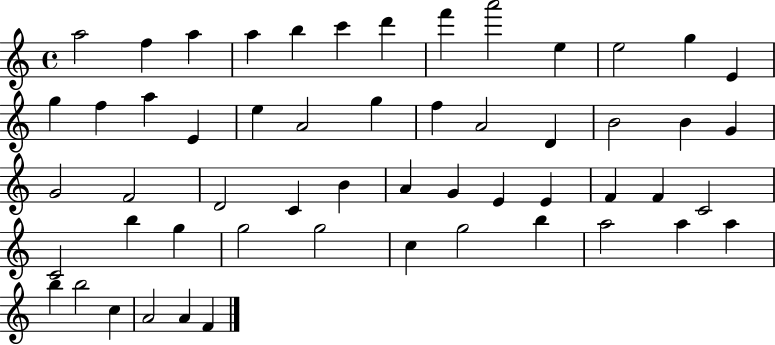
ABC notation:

X:1
T:
M:C
L:1/8
K:C
a4 f2 a2 | a2 b2 c'2 d'2 | f'2 a'4 e2 | e4 g2 E2 |
g2 f2 a2 E2 | e2 A4 g2 | f2 A4 D2 | B4 B2 G2 |
G4 F4 | D4 C2 B2 | A2 G2 E2 E2 | F2 F2 C4 |
C4 b2 g2 | g4 g4 | c2 g4 b2 | a4 a2 a2 |
b2 b4 c2 | A4 A2 F2 |]